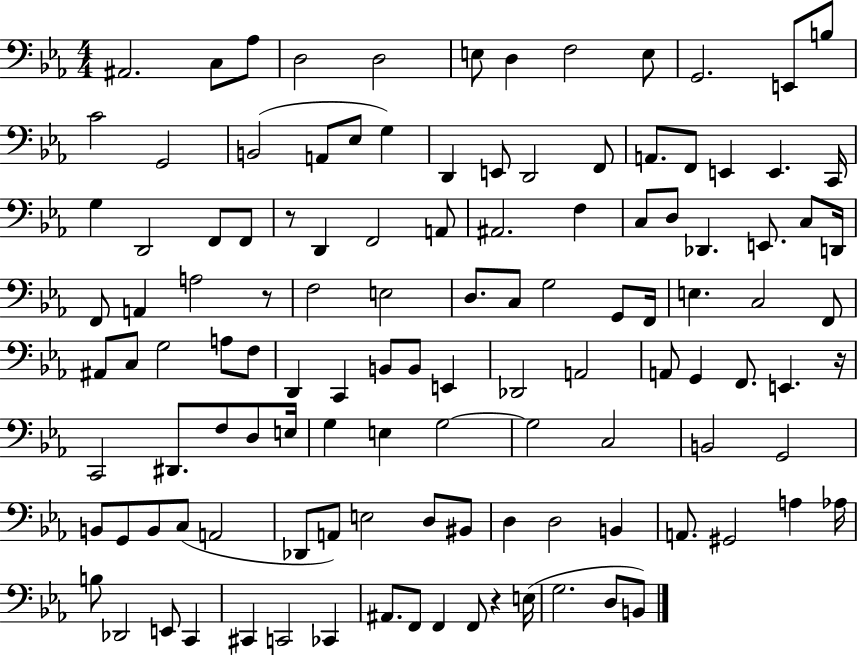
{
  \clef bass
  \numericTimeSignature
  \time 4/4
  \key ees \major
  ais,2. c8 aes8 | d2 d2 | e8 d4 f2 e8 | g,2. e,8 b8 | \break c'2 g,2 | b,2( a,8 ees8 g4) | d,4 e,8 d,2 f,8 | a,8. f,8 e,4 e,4. c,16 | \break g4 d,2 f,8 f,8 | r8 d,4 f,2 a,8 | ais,2. f4 | c8 d8 des,4. e,8. c8 d,16 | \break f,8 a,4 a2 r8 | f2 e2 | d8. c8 g2 g,8 f,16 | e4. c2 f,8 | \break ais,8 c8 g2 a8 f8 | d,4 c,4 b,8 b,8 e,4 | des,2 a,2 | a,8 g,4 f,8. e,4. r16 | \break c,2 dis,8. f8 d8 e16 | g4 e4 g2~ | g2 c2 | b,2 g,2 | \break b,8 g,8 b,8 c8( a,2 | des,8 a,8) e2 d8 bis,8 | d4 d2 b,4 | a,8. gis,2 a4 aes16 | \break b8 des,2 e,8 c,4 | cis,4 c,2 ces,4 | ais,8. f,8 f,4 f,8 r4 e16( | g2. d8 b,8) | \break \bar "|."
}